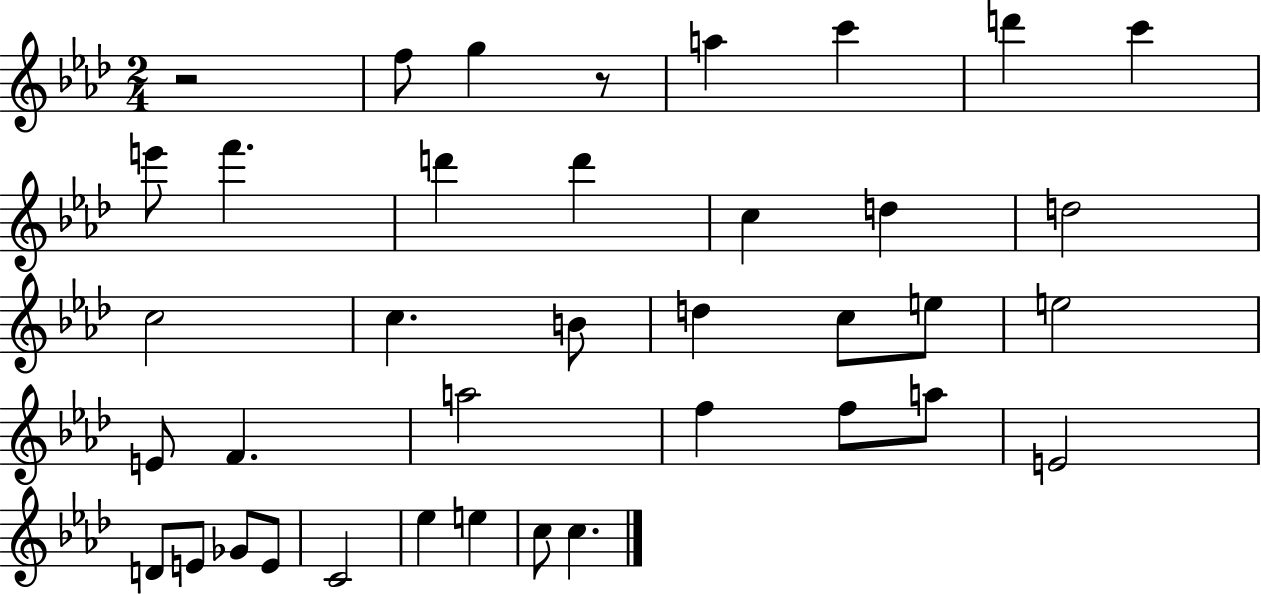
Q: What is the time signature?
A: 2/4